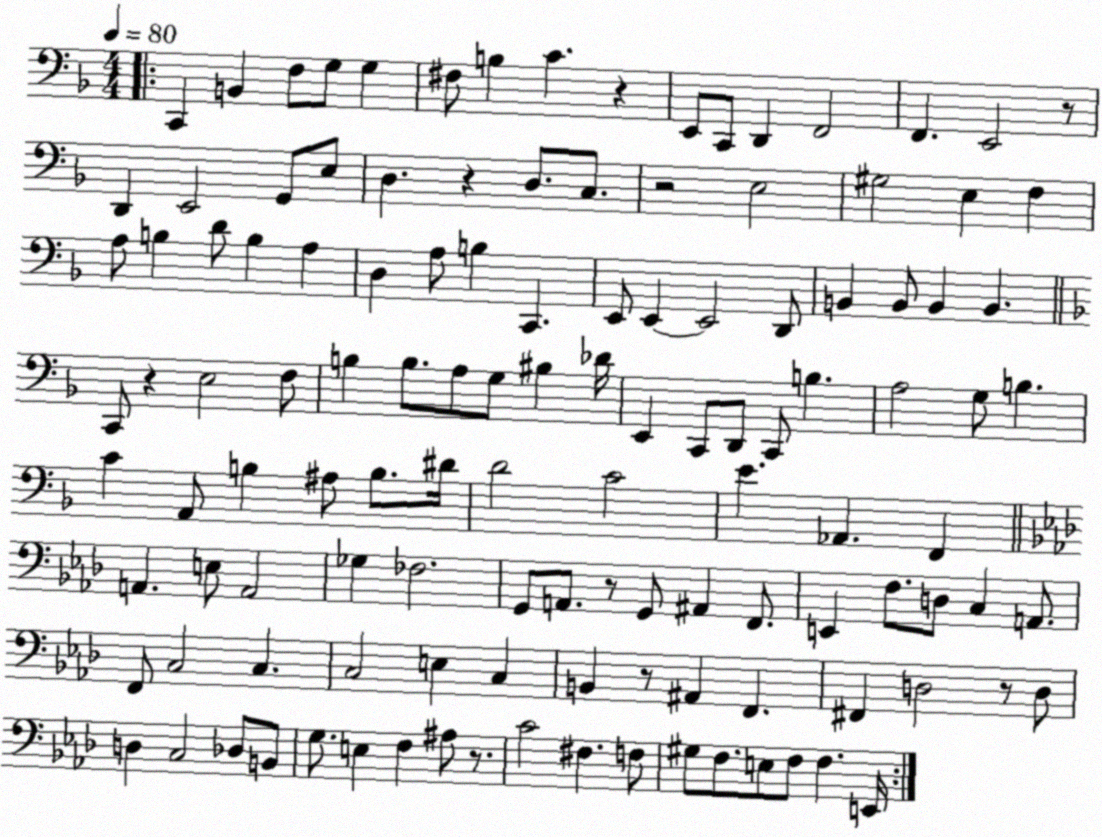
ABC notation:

X:1
T:
M:4/4
L:1/8
Q:1/4=80
K:F clef=bass
|: C,,2 =B,,2 F, G, G,2 | ^F, =B,2 C3 z2 | E,, C,, D,,2 F,,4 | F,,3 E,,4 z |
D,,2 E,,4 G,, E, | D,3 z2 D,3/2 C,3/2 | z4 E,4 | ^G,4 E,2 F,2 |
A, =B,2 D =B,2 A,2 | D,2 A, =B,2 C,,3 | E,, E,,2- E,,4 D,, | =B,,2 =B,, =B,,2 =B,,3 ||
K:F clef=bass
C,, z2 E,4 F, | =B,2 =B,3/2 A, G, ^B,2 _D/2 | E,,2 C,, D,, C,, =B,3 | A,4 G, =B,3 |
C2 A,, =B,2 ^A, =B,3/2 ^D/2 | D4 C4 | E3 _A,,3 F,,2 ||
K:Fm clef=bass
=A,,3 =E, =A,,4 | _G,2 _F,6 | G,, =A,,3/2 z G,, ^A,,2 F,,3/2 | =E,,2 F,3/2 =D, C,2 =A,,3/2 |
F,, C,4 C,3 | C,4 =E,2 C,2 | =B,,2 z ^A,,2 F,,3 | ^F,,2 =D,4 z =D, |
=D,2 C,4 _D, =B,, | G,3/2 =E,2 F,2 ^A, z3/2 | C4 ^F,3 =F, | ^G, F,3/2 =E, F, F,3 =E,,/2 :|